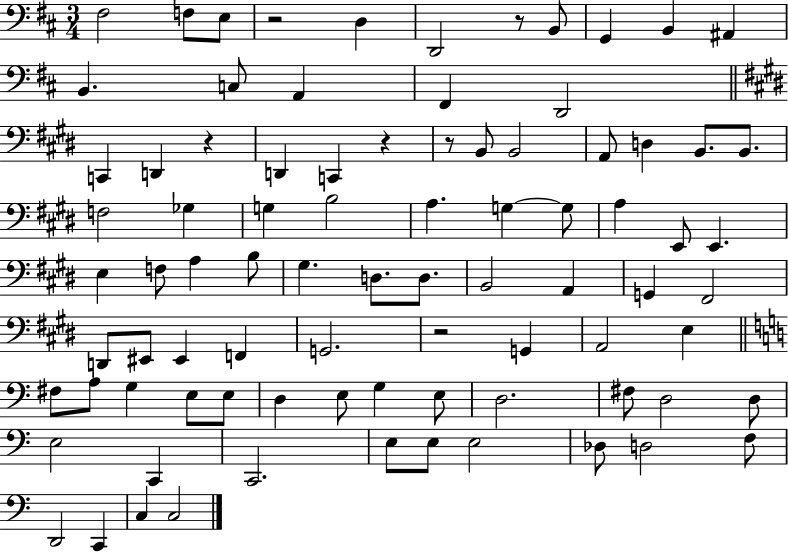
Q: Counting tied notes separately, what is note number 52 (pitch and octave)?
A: A2